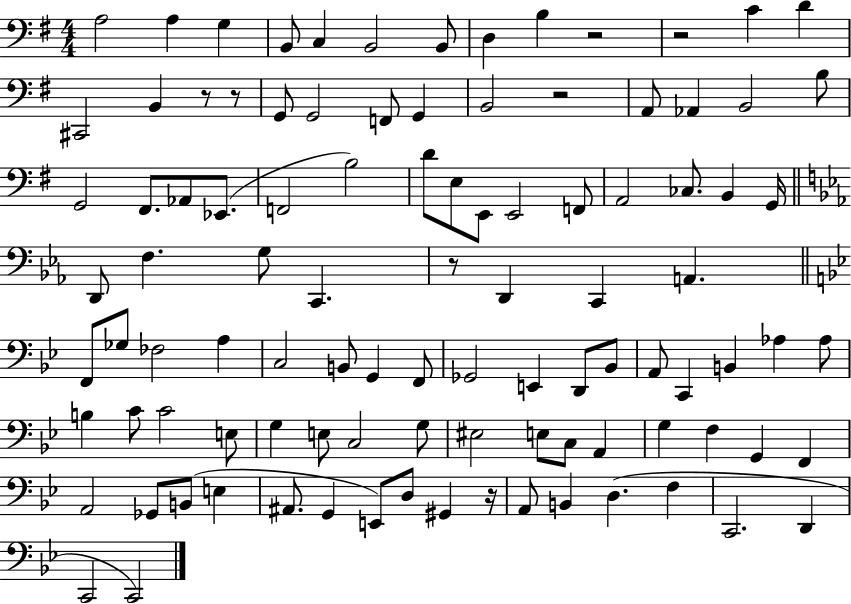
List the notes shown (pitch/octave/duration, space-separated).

A3/h A3/q G3/q B2/e C3/q B2/h B2/e D3/q B3/q R/h R/h C4/q D4/q C#2/h B2/q R/e R/e G2/e G2/h F2/e G2/q B2/h R/h A2/e Ab2/q B2/h B3/e G2/h F#2/e. Ab2/e Eb2/e. F2/h B3/h D4/e E3/e E2/e E2/h F2/e A2/h Cb3/e. B2/q G2/s D2/e F3/q. G3/e C2/q. R/e D2/q C2/q A2/q. F2/e Gb3/e Fb3/h A3/q C3/h B2/e G2/q F2/e Gb2/h E2/q D2/e Bb2/e A2/e C2/q B2/q Ab3/q Ab3/e B3/q C4/e C4/h E3/e G3/q E3/e C3/h G3/e E#3/h E3/e C3/e A2/q G3/q F3/q G2/q F2/q A2/h Gb2/e B2/e E3/q A#2/e. G2/q E2/e D3/e G#2/q R/s A2/e B2/q D3/q. F3/q C2/h. D2/q C2/h C2/h